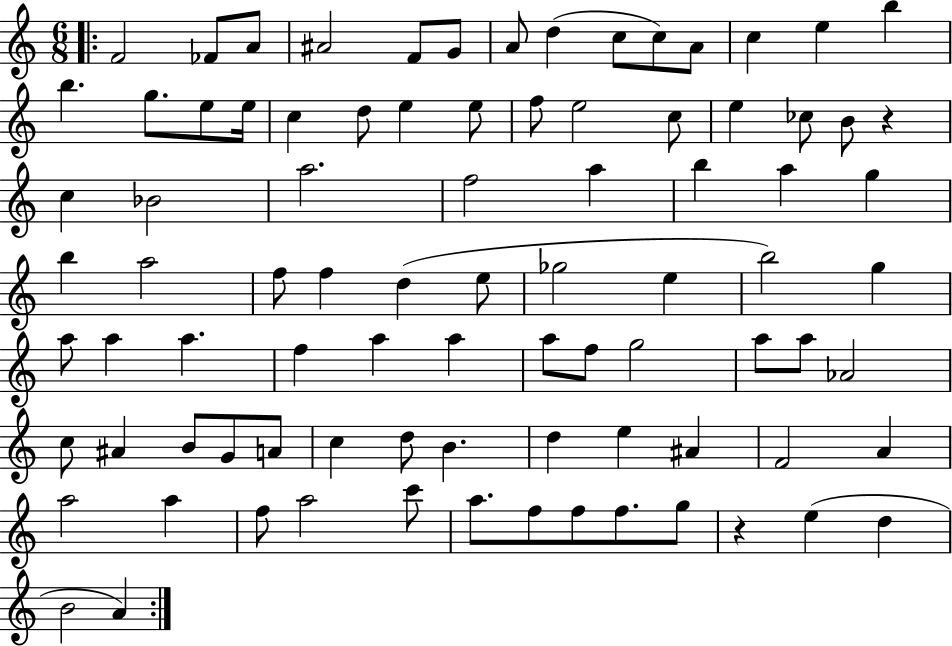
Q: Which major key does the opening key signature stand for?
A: C major